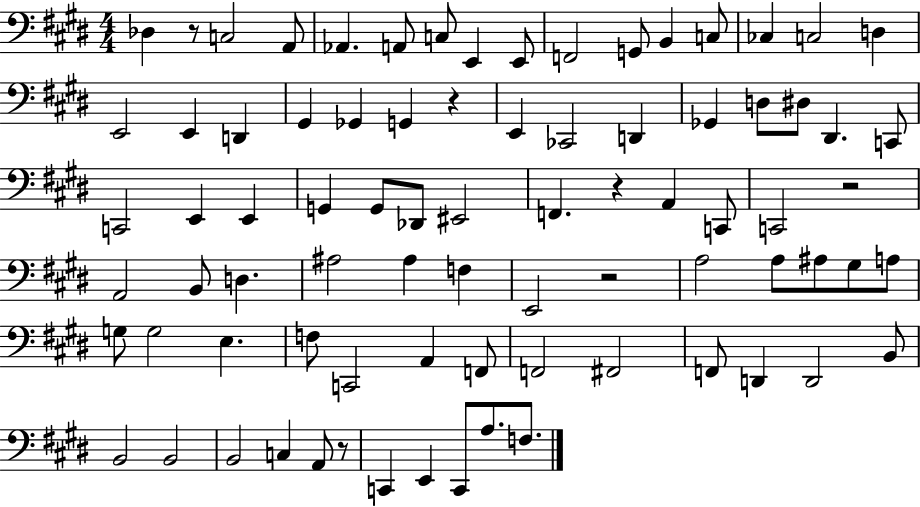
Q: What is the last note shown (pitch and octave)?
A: F3